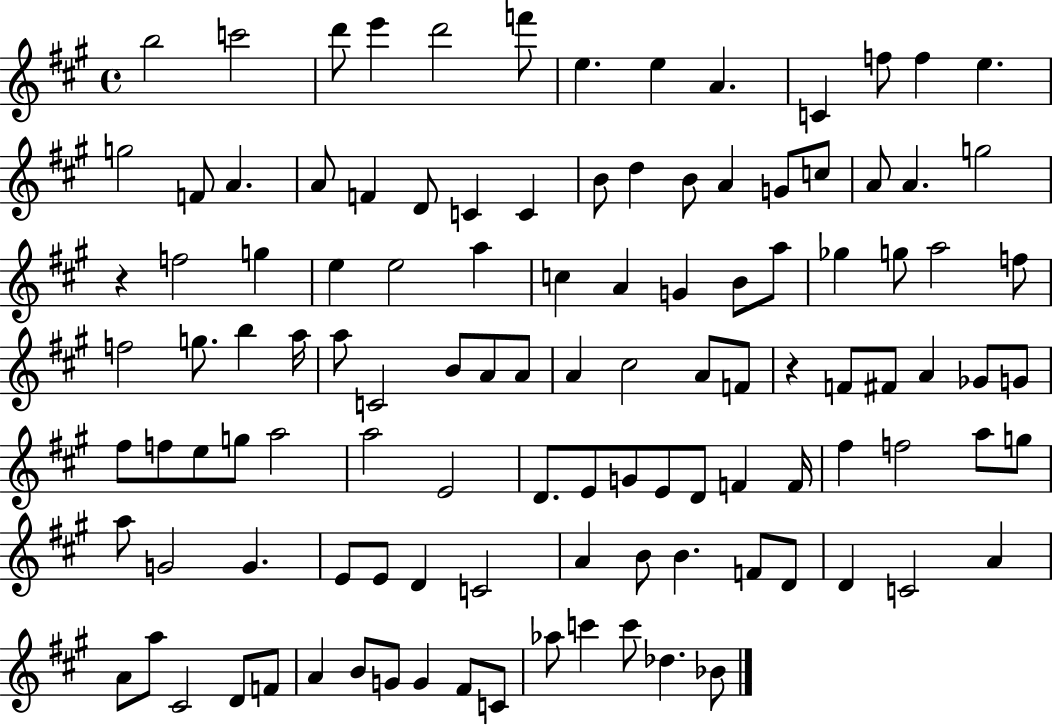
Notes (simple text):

B5/h C6/h D6/e E6/q D6/h F6/e E5/q. E5/q A4/q. C4/q F5/e F5/q E5/q. G5/h F4/e A4/q. A4/e F4/q D4/e C4/q C4/q B4/e D5/q B4/e A4/q G4/e C5/e A4/e A4/q. G5/h R/q F5/h G5/q E5/q E5/h A5/q C5/q A4/q G4/q B4/e A5/e Gb5/q G5/e A5/h F5/e F5/h G5/e. B5/q A5/s A5/e C4/h B4/e A4/e A4/e A4/q C#5/h A4/e F4/e R/q F4/e F#4/e A4/q Gb4/e G4/e F#5/e F5/e E5/e G5/e A5/h A5/h E4/h D4/e. E4/e G4/e E4/e D4/e F4/q F4/s F#5/q F5/h A5/e G5/e A5/e G4/h G4/q. E4/e E4/e D4/q C4/h A4/q B4/e B4/q. F4/e D4/e D4/q C4/h A4/q A4/e A5/e C#4/h D4/e F4/e A4/q B4/e G4/e G4/q F#4/e C4/e Ab5/e C6/q C6/e Db5/q. Bb4/e